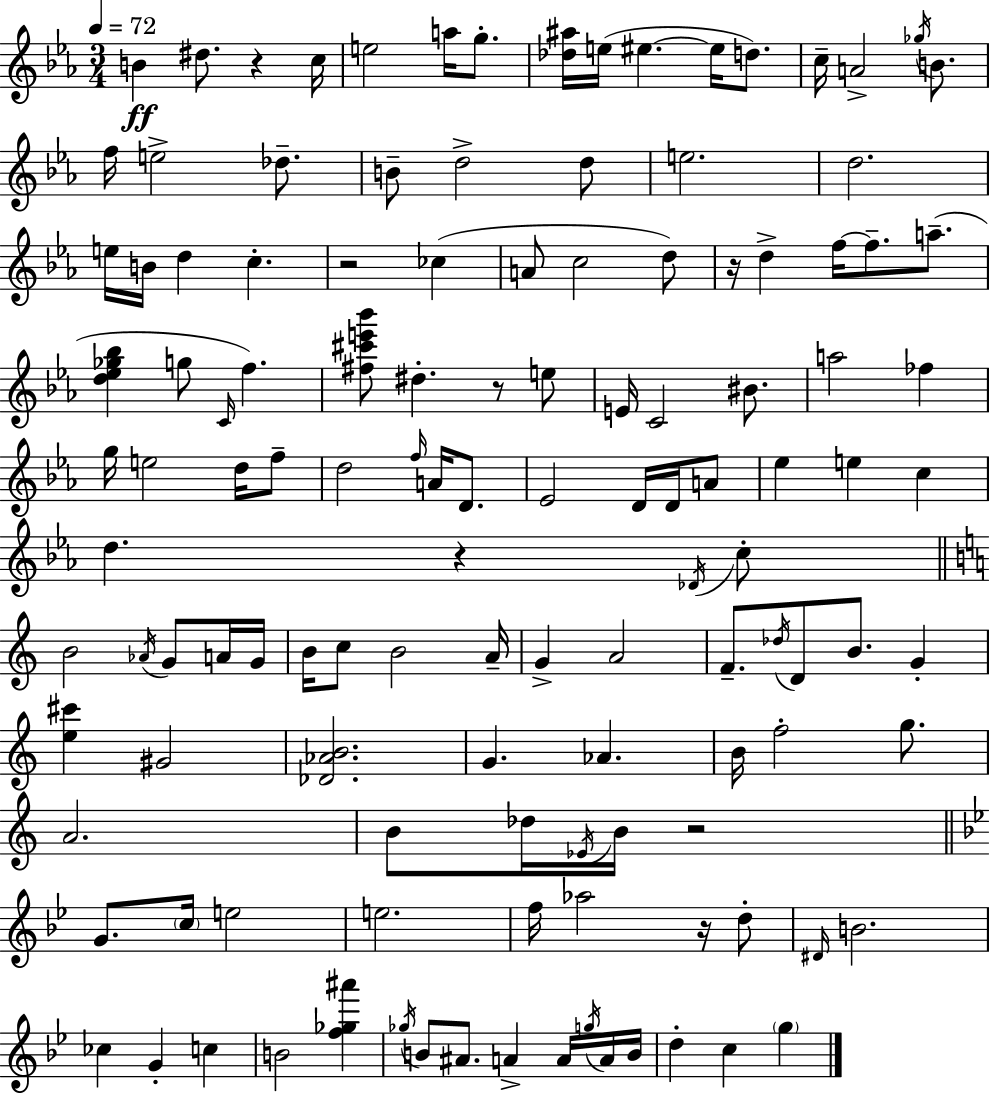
{
  \clef treble
  \numericTimeSignature
  \time 3/4
  \key ees \major
  \tempo 4 = 72
  b'4\ff dis''8. r4 c''16 | e''2 a''16 g''8.-. | <des'' ais''>16 e''16( eis''4.~ eis''16 d''8.) | c''16-- a'2-> \acciaccatura { ges''16 } b'8. | \break f''16 e''2-> des''8.-- | b'8-- d''2-> d''8 | e''2. | d''2. | \break e''16 b'16 d''4 c''4.-. | r2 ces''4( | a'8 c''2 d''8) | r16 d''4-> f''16~ f''8.-- a''8.--( | \break <d'' ees'' ges'' bes''>4 g''8 \grace { c'16 }) f''4. | <fis'' cis''' e''' bes'''>8 dis''4.-. r8 e''8 | e'16 c'2 bis'8. | a''2 fes''4 | \break g''16 e''2 d''16 f''8-- | d''2 \grace { f''16 } a'16 d'8. | ees'2 d'16 d'16 a'8 | ees''4 e''4 c''4 | \break d''4. r4 \acciaccatura { des'16 } c''8-. | \bar "||" \break \key c \major b'2 \acciaccatura { aes'16 } g'8 a'16 g'16 | b'16 c''8 b'2 a'16-- | g'4-> a'2 | f'8.-- \acciaccatura { des''16 } d'8 b'8. g'4-. | \break <e'' cis'''>4 gis'2 | <des' aes' b'>2. | g'4. aes'4. | b'16 f''2-. g''8. | \break a'2. | b'8 des''16 \acciaccatura { ees'16 } b'16 r2 | \bar "||" \break \key bes \major g'8. \parenthesize c''16 e''2 | e''2. | f''16 aes''2 r16 d''8-. | \grace { dis'16 } b'2. | \break ces''4 g'4-. c''4 | b'2 <f'' ges'' ais'''>4 | \acciaccatura { ges''16 } b'8 ais'8. a'4-> a'16 \acciaccatura { g''16 } a'16 b'16 | d''4-. c''4 \parenthesize g''4 | \break \bar "|."
}